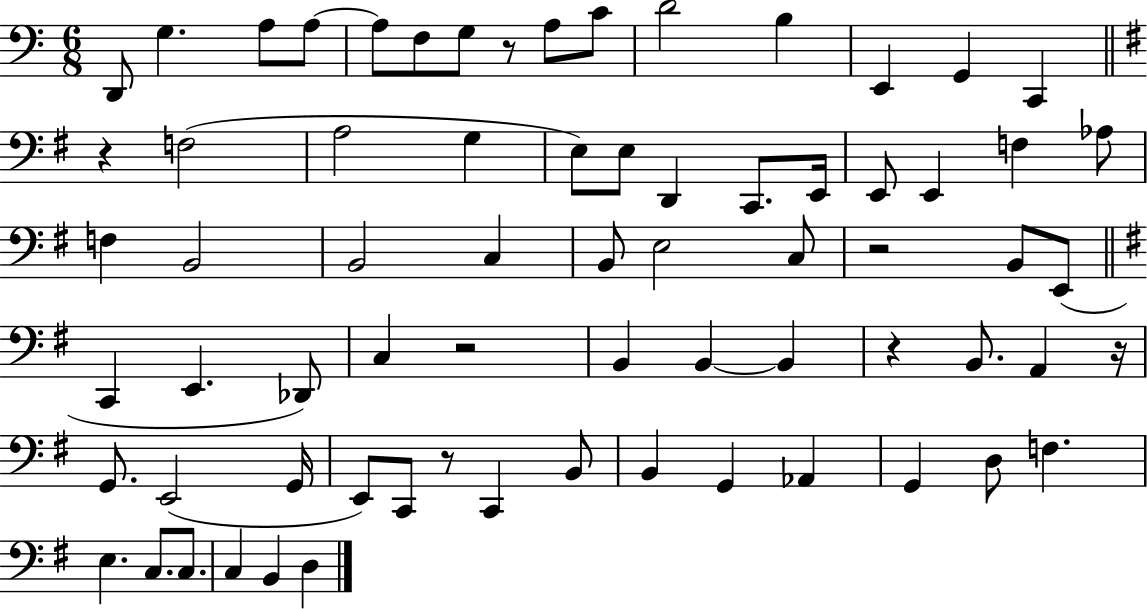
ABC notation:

X:1
T:
M:6/8
L:1/8
K:C clef=bass
D,, G,3 A, A,- | A, F, G, z A, C | D4 B,2 | E,,2 G,,2 C,,2 ||
K:G clef=bass
z2 (=F,4 | A,4 G,2 | E,) E, D,,2 C,,3/2 E,,/2 | E,, E,,2 =F,2 _A, |
=F,2 B,,4 | B,,4 C,2 | B,, E,4 C, | z4 B,, (E,, ||
K:G clef=bass
C,,2 E,,3 _D,,) | C,2 z4 | B,,2 B,,2- B,,2 | z2 B,,3/2 A,,2 z/2 |
G,,3/2 (E,,4 G,,/2 | E,,) C,, z C,,2 B,, | B,,2 G,,2 _A,,2 | G,,2 D, =F,3 |
E,3 C,3/2 C,3/2 | C,2 B,,2 D,2 |]